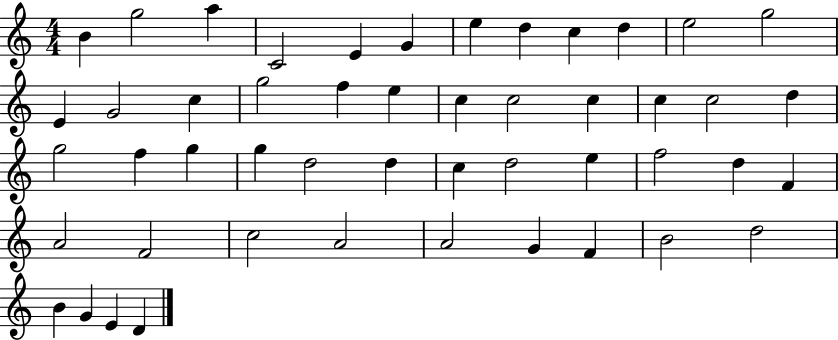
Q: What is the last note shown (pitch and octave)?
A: D4